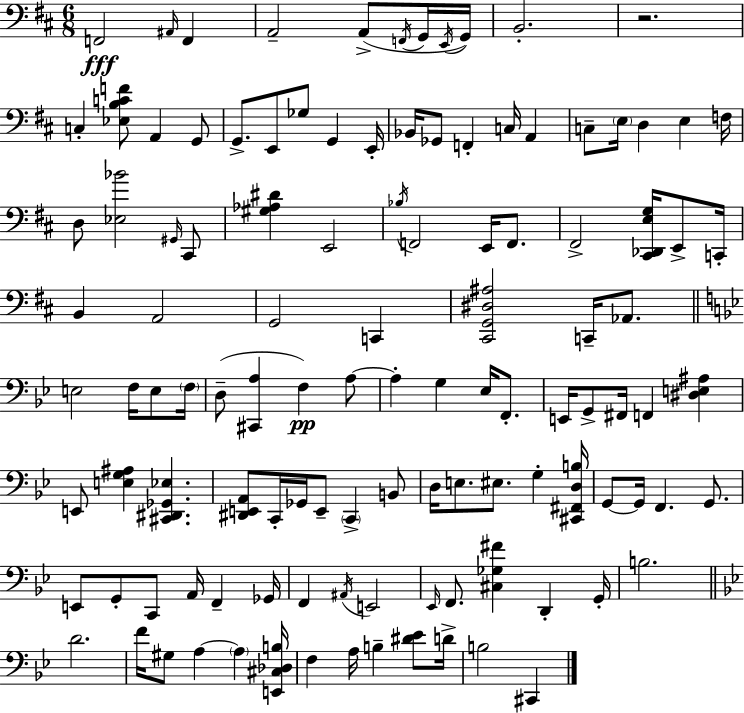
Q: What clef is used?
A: bass